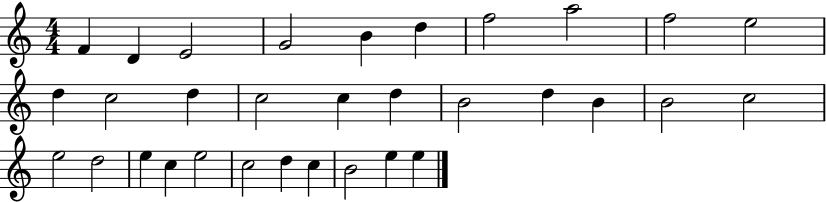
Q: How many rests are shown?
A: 0